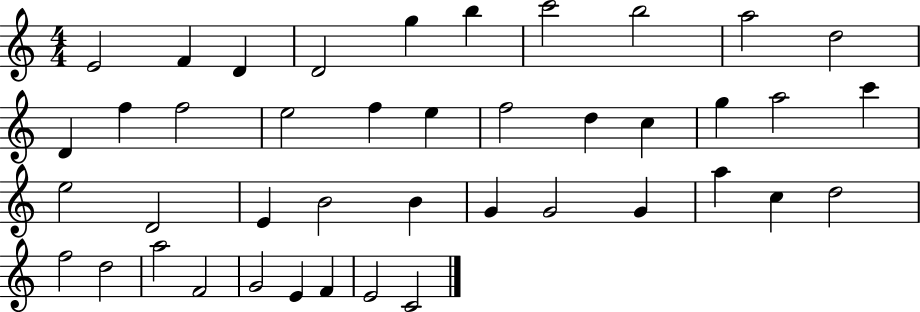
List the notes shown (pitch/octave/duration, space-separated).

E4/h F4/q D4/q D4/h G5/q B5/q C6/h B5/h A5/h D5/h D4/q F5/q F5/h E5/h F5/q E5/q F5/h D5/q C5/q G5/q A5/h C6/q E5/h D4/h E4/q B4/h B4/q G4/q G4/h G4/q A5/q C5/q D5/h F5/h D5/h A5/h F4/h G4/h E4/q F4/q E4/h C4/h